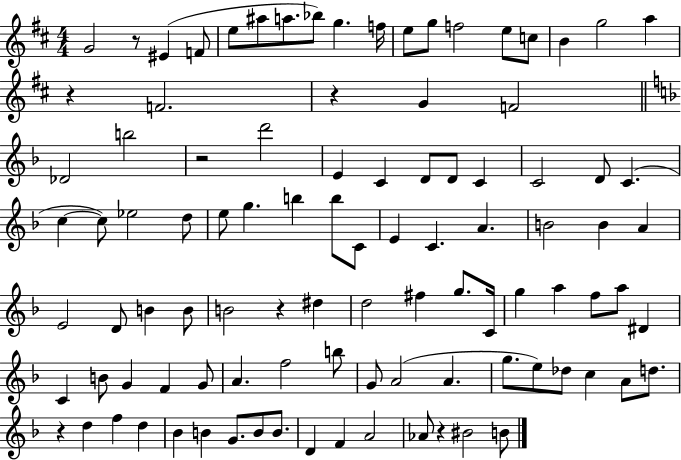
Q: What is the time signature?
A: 4/4